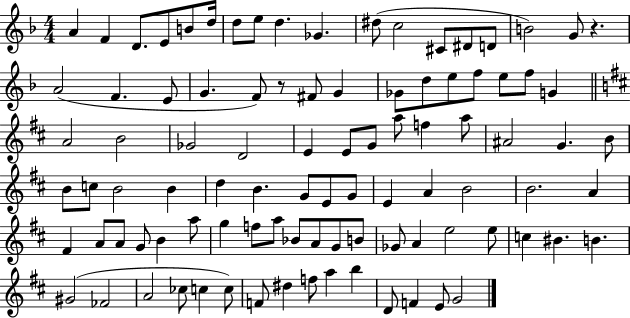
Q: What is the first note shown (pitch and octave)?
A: A4